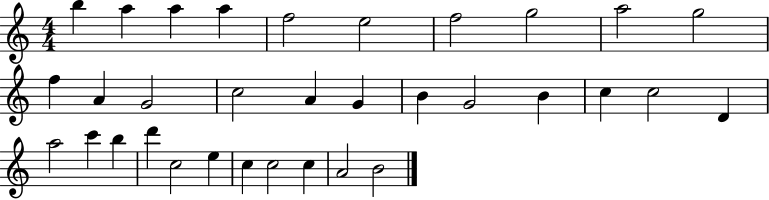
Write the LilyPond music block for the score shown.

{
  \clef treble
  \numericTimeSignature
  \time 4/4
  \key c \major
  b''4 a''4 a''4 a''4 | f''2 e''2 | f''2 g''2 | a''2 g''2 | \break f''4 a'4 g'2 | c''2 a'4 g'4 | b'4 g'2 b'4 | c''4 c''2 d'4 | \break a''2 c'''4 b''4 | d'''4 c''2 e''4 | c''4 c''2 c''4 | a'2 b'2 | \break \bar "|."
}